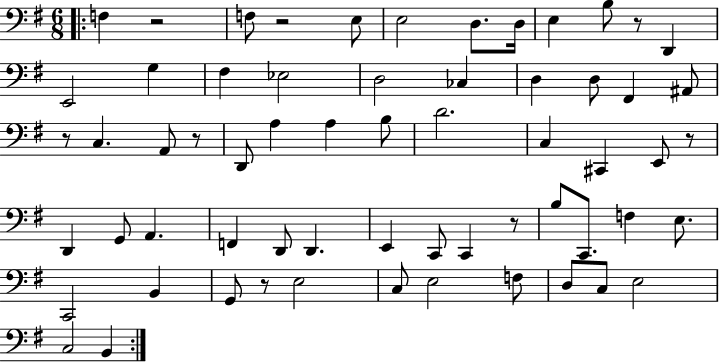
X:1
T:
M:6/8
L:1/8
K:G clef=bass
|: =F,2 z4 | =F, z4 E, | E,4 D,3/2 D,/2 | E,2 B, z D,,2 |
E,,4 G,2 | F,2 _E,4 | D,4 _C,2 | D,2 D, F,,2 ^A,, |
z C,3 A,, z | D,, A,2 A,2 B, | D6 | C,2 ^C,,2 E,, z |
D,,2 G,, A,,3 | =F,,2 D,, D,,3 | E,,2 C,, C,,2 z | B, C,,3/2 =F,2 E,3/2 |
C,,4 B,,2 | G,, z E,4 | C, E,4 =F, | D, C, E,4 |
C,4 B,,2 :|